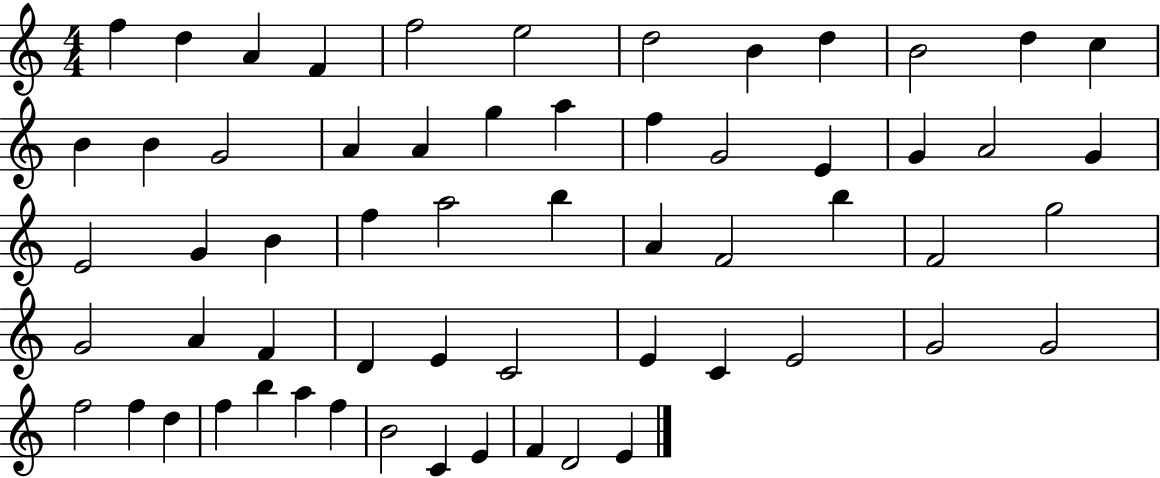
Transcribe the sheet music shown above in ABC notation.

X:1
T:
M:4/4
L:1/8
K:C
f2 d2 A2 F2 | f4 e4 | d4 B2 d2 | B4 d2 c2 |
B2 B2 G4 | A2 A2 g2 a2 | f2 G4 E2 | G2 A4 G2 |
E4 G2 B2 | f2 a4 b2 | A2 F4 b2 | F4 g4 |
G4 A2 F2 | D2 E2 C4 | E2 C2 E4 | G4 G4 |
f4 f2 d2 | f2 b2 a2 f2 | B4 C2 E2 | F2 D4 E2 |]